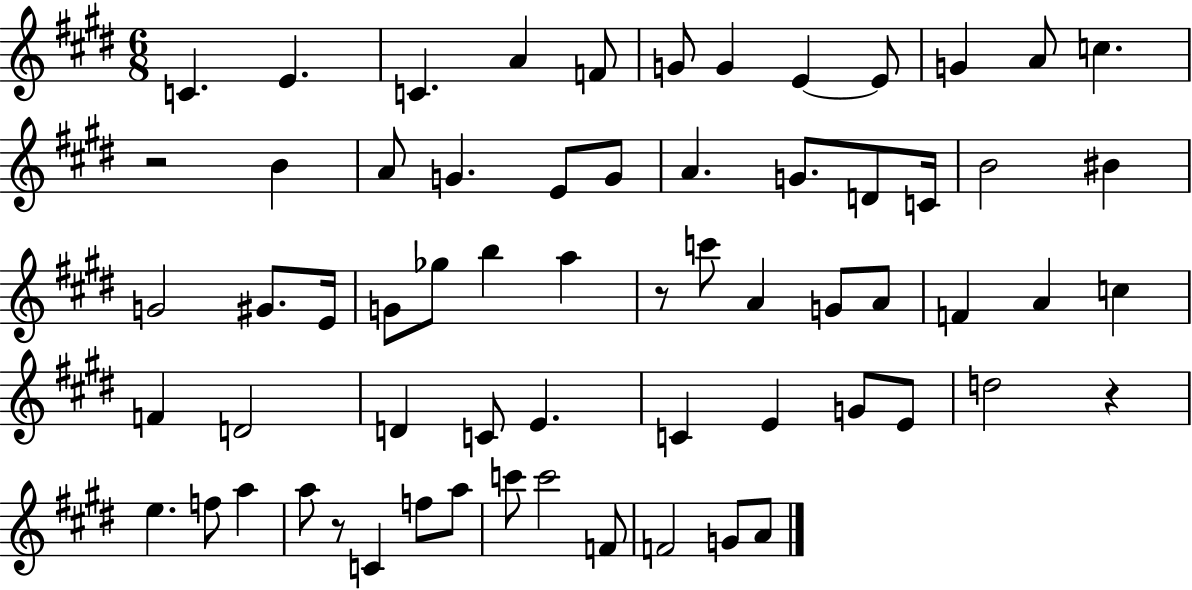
{
  \clef treble
  \numericTimeSignature
  \time 6/8
  \key e \major
  c'4. e'4. | c'4. a'4 f'8 | g'8 g'4 e'4~ e'8 | g'4 a'8 c''4. | \break r2 b'4 | a'8 g'4. e'8 g'8 | a'4. g'8. d'8 c'16 | b'2 bis'4 | \break g'2 gis'8. e'16 | g'8 ges''8 b''4 a''4 | r8 c'''8 a'4 g'8 a'8 | f'4 a'4 c''4 | \break f'4 d'2 | d'4 c'8 e'4. | c'4 e'4 g'8 e'8 | d''2 r4 | \break e''4. f''8 a''4 | a''8 r8 c'4 f''8 a''8 | c'''8 c'''2 f'8 | f'2 g'8 a'8 | \break \bar "|."
}